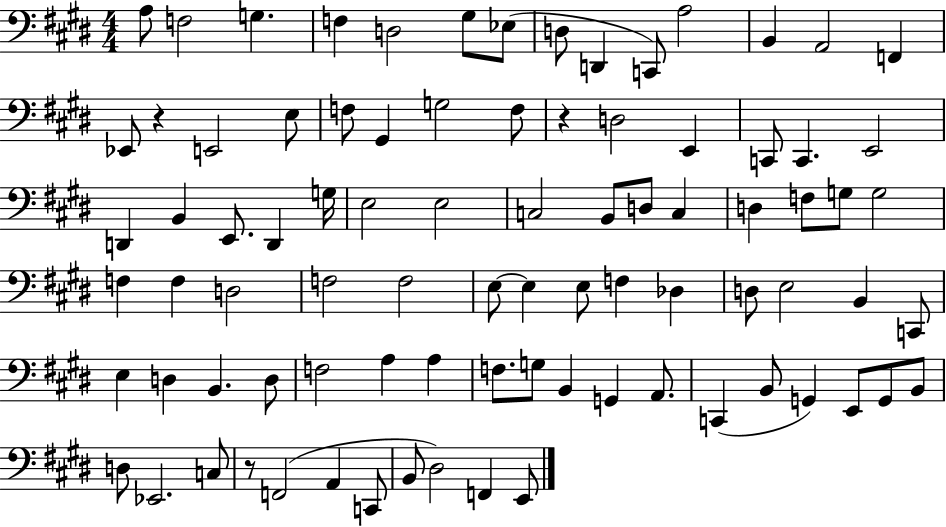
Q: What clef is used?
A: bass